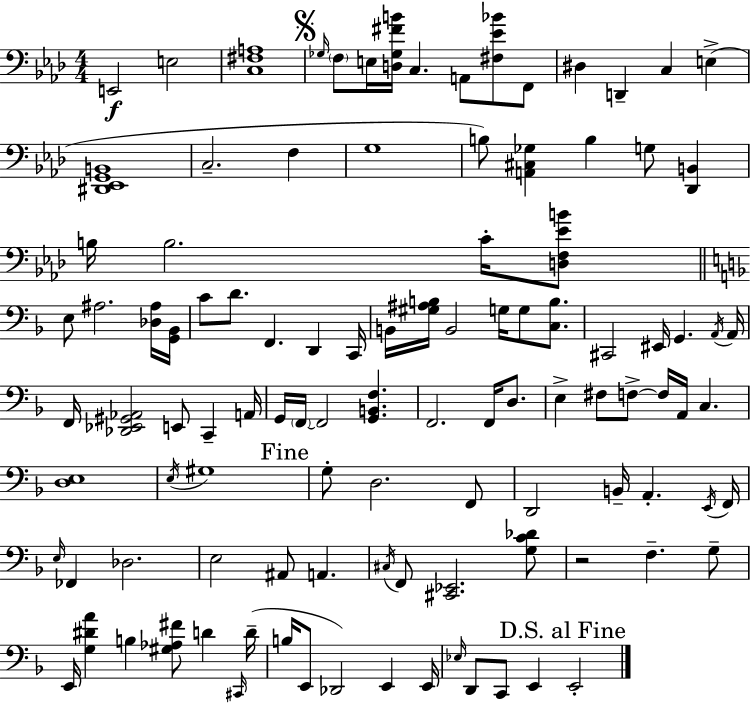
X:1
T:
M:4/4
L:1/8
K:Ab clef=bass
!f!=E,,4 =E,4 | [C,^F,=A,]8 !segno!| {_G,/2} F, =E,/2 [=D,_G,^F=B]/2 C,3 =A,, [^F,_E_B] =F,, | ^D,2 !tenuto!=D,,2 C,2 (!accent!=E,2 |
[^D,,E,,G,,=B,,]8 | !tenuto!C,6 F,2 | G,8 | =B,) [=A,,^C,_G,]2 =B,2 =G, [D,,=B,,]2 |
=B,/2 =B,6 .C/2 [=D,F,E=B] ||
K:F clef=bass
E, ^A,6 [_D,^A,]/2 [G,,B,,]/2 | C D3/2 F,,3 D,,2 C,,/2 | =B,,/2 [^G,^A,=B,]/2 =B,,4 =G,/2 =G, [C,=B,]3/2 | ^C,,4 ^E,,/2 G,,3 {/A,,/2} A,,/2 |
F,,/2 [_D,,_E,,^G,,_A,,]4 =E,, !tenuto!C,,2 =A,,/2 | G,,/2 F,,/2- F,,4 [G,,=B,,F,]3 | F,,6 F,,/2 D,3/2 | !accent!E,2 ^F, !accent!=F,- =F,/2 A,,/2 C,3 |
[D,E,]8 | {/E,/2} ^G,8 "^Fine"| .G, D,6 F,, | D,,4 !tenuto!=B,,/2 .A,,3 {/E,,/2} F,,/2 |
{E,/2} _F,,2 _D,6 | E,4 ^A,, =A,,3 | {/^C,/2} F,, [^C,,_E,,]6 [G,=C_D] | z4 !tenuto!F,3 !tenuto!G, |
E,,/2 [G,^DA]2 =B,2 [^G,_A,^F] =D2 {^C,,/2} (!tenuto!=D/2 | =B,/2 E,, _D,,4) E,,2 E,,/2 | {_E,/2} D,, C,, =E,,2 .=E,,4 "^D.S. al Fine"|]